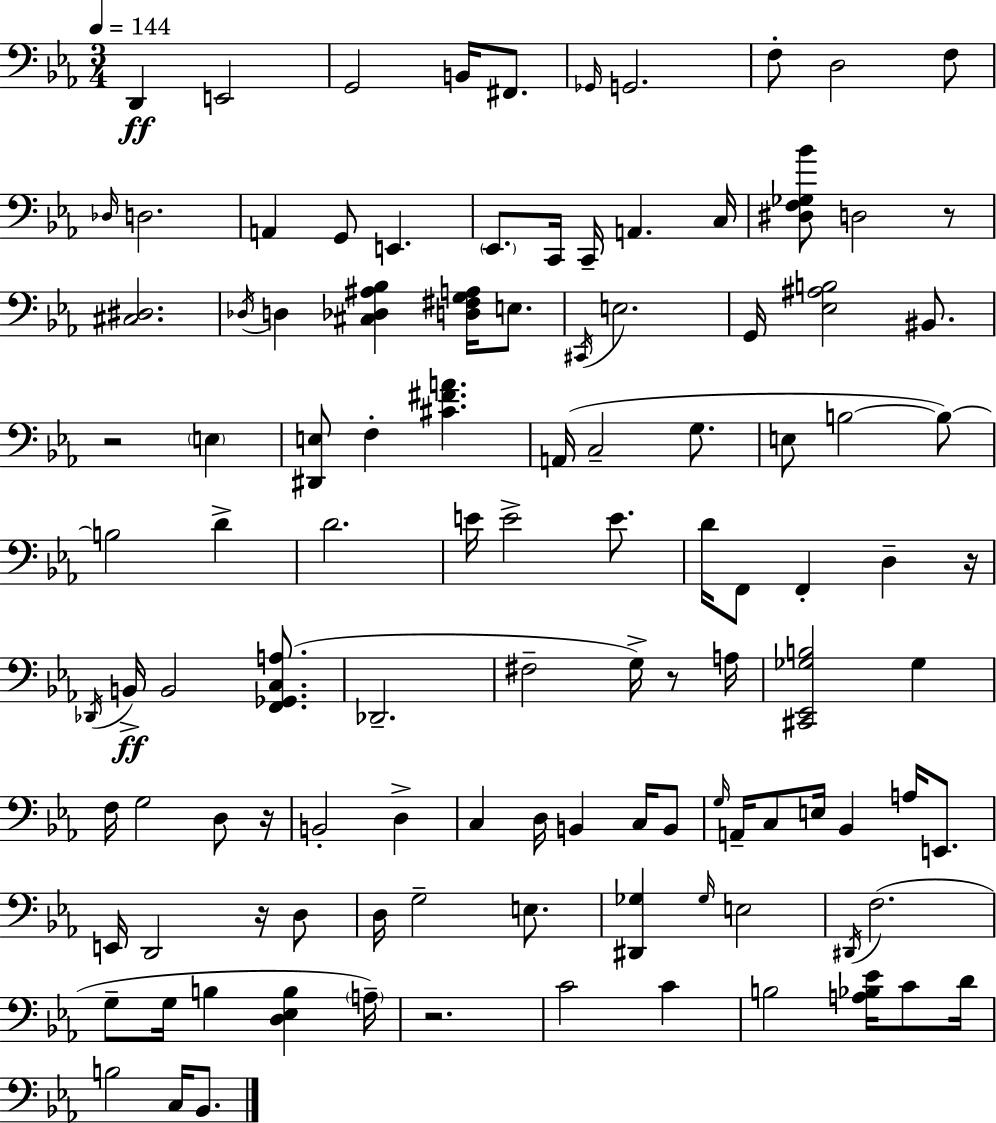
X:1
T:
M:3/4
L:1/8
Q:1/4=144
K:Eb clef=bass
!ff!D,,2 =E,,4 | G,,4 =B,,/2 ^F,,3/2 | {_G,,/2} =G,,6 | .F, D,4 F, |
{_D,/2} =D,6 | =A,,2 G,, =E,,3 | E,,3/2 C,,/2 !tenuto!C,,/2 =A,,3 C,/2 | [^D,F,_G,B] =D,4 z |
[^C,^D,]6 | {/_D,/2} =D,2 [^C,_D,^A,B,]2 [=D,^F,G,=A,]/2 =E,3/2 | {/^C,,/2} =E,6 | G,,/2 [E,^A,=B,]4 ^B,,3/2 |
z4 =E,2 | [^D,,=E,] .F,2 [^C^F=A]3 | (=A,,/2 !tenuto!C,4 G,3/2 | =E, =B,4- =B,-) |
=B,4 !accent!D2 | D6 | =E/2 !accent!=E4 =E3/2 | D/2 F,, .F,,2 !tenuto!D,2 z/2 |
{/_D,,/2} !ff!!accent!=B,,/2 =B,,4 ([F,,_G,,C,=A,]3/2 | !tenuto!_D,,6 | !tenuto!^F,4 !accent!G,/2) z =A,/2 | [^C,,E,,_G,=B,]4 _G,2 |
F,/2 G,4 D, z/2 | .=B,,4 !accent!D,2 | C,2 D,/2 =B,,2 C,/2 =B,, | {G,/2} !tenuto!=A,,/2 C, =E,/2 B,,2 =A,/2 =E,,3/2 |
=E,,/2 D,,4 z/2 D, | D,/2 !tenuto!G,4 =E,3/2 | [^D,,_G,]2 {_G,/2} =E,4 | {/^D,,/2} (F,6 |
!tenuto!G, G,/2 =B,2 [D,E,=B,]2 !tenuto!=A,/2) | z6 | C4 C2 | =B,4 [=A,_B,E]/2 C D/2 |
=B,4 C,/2 _B,,3/2 |]